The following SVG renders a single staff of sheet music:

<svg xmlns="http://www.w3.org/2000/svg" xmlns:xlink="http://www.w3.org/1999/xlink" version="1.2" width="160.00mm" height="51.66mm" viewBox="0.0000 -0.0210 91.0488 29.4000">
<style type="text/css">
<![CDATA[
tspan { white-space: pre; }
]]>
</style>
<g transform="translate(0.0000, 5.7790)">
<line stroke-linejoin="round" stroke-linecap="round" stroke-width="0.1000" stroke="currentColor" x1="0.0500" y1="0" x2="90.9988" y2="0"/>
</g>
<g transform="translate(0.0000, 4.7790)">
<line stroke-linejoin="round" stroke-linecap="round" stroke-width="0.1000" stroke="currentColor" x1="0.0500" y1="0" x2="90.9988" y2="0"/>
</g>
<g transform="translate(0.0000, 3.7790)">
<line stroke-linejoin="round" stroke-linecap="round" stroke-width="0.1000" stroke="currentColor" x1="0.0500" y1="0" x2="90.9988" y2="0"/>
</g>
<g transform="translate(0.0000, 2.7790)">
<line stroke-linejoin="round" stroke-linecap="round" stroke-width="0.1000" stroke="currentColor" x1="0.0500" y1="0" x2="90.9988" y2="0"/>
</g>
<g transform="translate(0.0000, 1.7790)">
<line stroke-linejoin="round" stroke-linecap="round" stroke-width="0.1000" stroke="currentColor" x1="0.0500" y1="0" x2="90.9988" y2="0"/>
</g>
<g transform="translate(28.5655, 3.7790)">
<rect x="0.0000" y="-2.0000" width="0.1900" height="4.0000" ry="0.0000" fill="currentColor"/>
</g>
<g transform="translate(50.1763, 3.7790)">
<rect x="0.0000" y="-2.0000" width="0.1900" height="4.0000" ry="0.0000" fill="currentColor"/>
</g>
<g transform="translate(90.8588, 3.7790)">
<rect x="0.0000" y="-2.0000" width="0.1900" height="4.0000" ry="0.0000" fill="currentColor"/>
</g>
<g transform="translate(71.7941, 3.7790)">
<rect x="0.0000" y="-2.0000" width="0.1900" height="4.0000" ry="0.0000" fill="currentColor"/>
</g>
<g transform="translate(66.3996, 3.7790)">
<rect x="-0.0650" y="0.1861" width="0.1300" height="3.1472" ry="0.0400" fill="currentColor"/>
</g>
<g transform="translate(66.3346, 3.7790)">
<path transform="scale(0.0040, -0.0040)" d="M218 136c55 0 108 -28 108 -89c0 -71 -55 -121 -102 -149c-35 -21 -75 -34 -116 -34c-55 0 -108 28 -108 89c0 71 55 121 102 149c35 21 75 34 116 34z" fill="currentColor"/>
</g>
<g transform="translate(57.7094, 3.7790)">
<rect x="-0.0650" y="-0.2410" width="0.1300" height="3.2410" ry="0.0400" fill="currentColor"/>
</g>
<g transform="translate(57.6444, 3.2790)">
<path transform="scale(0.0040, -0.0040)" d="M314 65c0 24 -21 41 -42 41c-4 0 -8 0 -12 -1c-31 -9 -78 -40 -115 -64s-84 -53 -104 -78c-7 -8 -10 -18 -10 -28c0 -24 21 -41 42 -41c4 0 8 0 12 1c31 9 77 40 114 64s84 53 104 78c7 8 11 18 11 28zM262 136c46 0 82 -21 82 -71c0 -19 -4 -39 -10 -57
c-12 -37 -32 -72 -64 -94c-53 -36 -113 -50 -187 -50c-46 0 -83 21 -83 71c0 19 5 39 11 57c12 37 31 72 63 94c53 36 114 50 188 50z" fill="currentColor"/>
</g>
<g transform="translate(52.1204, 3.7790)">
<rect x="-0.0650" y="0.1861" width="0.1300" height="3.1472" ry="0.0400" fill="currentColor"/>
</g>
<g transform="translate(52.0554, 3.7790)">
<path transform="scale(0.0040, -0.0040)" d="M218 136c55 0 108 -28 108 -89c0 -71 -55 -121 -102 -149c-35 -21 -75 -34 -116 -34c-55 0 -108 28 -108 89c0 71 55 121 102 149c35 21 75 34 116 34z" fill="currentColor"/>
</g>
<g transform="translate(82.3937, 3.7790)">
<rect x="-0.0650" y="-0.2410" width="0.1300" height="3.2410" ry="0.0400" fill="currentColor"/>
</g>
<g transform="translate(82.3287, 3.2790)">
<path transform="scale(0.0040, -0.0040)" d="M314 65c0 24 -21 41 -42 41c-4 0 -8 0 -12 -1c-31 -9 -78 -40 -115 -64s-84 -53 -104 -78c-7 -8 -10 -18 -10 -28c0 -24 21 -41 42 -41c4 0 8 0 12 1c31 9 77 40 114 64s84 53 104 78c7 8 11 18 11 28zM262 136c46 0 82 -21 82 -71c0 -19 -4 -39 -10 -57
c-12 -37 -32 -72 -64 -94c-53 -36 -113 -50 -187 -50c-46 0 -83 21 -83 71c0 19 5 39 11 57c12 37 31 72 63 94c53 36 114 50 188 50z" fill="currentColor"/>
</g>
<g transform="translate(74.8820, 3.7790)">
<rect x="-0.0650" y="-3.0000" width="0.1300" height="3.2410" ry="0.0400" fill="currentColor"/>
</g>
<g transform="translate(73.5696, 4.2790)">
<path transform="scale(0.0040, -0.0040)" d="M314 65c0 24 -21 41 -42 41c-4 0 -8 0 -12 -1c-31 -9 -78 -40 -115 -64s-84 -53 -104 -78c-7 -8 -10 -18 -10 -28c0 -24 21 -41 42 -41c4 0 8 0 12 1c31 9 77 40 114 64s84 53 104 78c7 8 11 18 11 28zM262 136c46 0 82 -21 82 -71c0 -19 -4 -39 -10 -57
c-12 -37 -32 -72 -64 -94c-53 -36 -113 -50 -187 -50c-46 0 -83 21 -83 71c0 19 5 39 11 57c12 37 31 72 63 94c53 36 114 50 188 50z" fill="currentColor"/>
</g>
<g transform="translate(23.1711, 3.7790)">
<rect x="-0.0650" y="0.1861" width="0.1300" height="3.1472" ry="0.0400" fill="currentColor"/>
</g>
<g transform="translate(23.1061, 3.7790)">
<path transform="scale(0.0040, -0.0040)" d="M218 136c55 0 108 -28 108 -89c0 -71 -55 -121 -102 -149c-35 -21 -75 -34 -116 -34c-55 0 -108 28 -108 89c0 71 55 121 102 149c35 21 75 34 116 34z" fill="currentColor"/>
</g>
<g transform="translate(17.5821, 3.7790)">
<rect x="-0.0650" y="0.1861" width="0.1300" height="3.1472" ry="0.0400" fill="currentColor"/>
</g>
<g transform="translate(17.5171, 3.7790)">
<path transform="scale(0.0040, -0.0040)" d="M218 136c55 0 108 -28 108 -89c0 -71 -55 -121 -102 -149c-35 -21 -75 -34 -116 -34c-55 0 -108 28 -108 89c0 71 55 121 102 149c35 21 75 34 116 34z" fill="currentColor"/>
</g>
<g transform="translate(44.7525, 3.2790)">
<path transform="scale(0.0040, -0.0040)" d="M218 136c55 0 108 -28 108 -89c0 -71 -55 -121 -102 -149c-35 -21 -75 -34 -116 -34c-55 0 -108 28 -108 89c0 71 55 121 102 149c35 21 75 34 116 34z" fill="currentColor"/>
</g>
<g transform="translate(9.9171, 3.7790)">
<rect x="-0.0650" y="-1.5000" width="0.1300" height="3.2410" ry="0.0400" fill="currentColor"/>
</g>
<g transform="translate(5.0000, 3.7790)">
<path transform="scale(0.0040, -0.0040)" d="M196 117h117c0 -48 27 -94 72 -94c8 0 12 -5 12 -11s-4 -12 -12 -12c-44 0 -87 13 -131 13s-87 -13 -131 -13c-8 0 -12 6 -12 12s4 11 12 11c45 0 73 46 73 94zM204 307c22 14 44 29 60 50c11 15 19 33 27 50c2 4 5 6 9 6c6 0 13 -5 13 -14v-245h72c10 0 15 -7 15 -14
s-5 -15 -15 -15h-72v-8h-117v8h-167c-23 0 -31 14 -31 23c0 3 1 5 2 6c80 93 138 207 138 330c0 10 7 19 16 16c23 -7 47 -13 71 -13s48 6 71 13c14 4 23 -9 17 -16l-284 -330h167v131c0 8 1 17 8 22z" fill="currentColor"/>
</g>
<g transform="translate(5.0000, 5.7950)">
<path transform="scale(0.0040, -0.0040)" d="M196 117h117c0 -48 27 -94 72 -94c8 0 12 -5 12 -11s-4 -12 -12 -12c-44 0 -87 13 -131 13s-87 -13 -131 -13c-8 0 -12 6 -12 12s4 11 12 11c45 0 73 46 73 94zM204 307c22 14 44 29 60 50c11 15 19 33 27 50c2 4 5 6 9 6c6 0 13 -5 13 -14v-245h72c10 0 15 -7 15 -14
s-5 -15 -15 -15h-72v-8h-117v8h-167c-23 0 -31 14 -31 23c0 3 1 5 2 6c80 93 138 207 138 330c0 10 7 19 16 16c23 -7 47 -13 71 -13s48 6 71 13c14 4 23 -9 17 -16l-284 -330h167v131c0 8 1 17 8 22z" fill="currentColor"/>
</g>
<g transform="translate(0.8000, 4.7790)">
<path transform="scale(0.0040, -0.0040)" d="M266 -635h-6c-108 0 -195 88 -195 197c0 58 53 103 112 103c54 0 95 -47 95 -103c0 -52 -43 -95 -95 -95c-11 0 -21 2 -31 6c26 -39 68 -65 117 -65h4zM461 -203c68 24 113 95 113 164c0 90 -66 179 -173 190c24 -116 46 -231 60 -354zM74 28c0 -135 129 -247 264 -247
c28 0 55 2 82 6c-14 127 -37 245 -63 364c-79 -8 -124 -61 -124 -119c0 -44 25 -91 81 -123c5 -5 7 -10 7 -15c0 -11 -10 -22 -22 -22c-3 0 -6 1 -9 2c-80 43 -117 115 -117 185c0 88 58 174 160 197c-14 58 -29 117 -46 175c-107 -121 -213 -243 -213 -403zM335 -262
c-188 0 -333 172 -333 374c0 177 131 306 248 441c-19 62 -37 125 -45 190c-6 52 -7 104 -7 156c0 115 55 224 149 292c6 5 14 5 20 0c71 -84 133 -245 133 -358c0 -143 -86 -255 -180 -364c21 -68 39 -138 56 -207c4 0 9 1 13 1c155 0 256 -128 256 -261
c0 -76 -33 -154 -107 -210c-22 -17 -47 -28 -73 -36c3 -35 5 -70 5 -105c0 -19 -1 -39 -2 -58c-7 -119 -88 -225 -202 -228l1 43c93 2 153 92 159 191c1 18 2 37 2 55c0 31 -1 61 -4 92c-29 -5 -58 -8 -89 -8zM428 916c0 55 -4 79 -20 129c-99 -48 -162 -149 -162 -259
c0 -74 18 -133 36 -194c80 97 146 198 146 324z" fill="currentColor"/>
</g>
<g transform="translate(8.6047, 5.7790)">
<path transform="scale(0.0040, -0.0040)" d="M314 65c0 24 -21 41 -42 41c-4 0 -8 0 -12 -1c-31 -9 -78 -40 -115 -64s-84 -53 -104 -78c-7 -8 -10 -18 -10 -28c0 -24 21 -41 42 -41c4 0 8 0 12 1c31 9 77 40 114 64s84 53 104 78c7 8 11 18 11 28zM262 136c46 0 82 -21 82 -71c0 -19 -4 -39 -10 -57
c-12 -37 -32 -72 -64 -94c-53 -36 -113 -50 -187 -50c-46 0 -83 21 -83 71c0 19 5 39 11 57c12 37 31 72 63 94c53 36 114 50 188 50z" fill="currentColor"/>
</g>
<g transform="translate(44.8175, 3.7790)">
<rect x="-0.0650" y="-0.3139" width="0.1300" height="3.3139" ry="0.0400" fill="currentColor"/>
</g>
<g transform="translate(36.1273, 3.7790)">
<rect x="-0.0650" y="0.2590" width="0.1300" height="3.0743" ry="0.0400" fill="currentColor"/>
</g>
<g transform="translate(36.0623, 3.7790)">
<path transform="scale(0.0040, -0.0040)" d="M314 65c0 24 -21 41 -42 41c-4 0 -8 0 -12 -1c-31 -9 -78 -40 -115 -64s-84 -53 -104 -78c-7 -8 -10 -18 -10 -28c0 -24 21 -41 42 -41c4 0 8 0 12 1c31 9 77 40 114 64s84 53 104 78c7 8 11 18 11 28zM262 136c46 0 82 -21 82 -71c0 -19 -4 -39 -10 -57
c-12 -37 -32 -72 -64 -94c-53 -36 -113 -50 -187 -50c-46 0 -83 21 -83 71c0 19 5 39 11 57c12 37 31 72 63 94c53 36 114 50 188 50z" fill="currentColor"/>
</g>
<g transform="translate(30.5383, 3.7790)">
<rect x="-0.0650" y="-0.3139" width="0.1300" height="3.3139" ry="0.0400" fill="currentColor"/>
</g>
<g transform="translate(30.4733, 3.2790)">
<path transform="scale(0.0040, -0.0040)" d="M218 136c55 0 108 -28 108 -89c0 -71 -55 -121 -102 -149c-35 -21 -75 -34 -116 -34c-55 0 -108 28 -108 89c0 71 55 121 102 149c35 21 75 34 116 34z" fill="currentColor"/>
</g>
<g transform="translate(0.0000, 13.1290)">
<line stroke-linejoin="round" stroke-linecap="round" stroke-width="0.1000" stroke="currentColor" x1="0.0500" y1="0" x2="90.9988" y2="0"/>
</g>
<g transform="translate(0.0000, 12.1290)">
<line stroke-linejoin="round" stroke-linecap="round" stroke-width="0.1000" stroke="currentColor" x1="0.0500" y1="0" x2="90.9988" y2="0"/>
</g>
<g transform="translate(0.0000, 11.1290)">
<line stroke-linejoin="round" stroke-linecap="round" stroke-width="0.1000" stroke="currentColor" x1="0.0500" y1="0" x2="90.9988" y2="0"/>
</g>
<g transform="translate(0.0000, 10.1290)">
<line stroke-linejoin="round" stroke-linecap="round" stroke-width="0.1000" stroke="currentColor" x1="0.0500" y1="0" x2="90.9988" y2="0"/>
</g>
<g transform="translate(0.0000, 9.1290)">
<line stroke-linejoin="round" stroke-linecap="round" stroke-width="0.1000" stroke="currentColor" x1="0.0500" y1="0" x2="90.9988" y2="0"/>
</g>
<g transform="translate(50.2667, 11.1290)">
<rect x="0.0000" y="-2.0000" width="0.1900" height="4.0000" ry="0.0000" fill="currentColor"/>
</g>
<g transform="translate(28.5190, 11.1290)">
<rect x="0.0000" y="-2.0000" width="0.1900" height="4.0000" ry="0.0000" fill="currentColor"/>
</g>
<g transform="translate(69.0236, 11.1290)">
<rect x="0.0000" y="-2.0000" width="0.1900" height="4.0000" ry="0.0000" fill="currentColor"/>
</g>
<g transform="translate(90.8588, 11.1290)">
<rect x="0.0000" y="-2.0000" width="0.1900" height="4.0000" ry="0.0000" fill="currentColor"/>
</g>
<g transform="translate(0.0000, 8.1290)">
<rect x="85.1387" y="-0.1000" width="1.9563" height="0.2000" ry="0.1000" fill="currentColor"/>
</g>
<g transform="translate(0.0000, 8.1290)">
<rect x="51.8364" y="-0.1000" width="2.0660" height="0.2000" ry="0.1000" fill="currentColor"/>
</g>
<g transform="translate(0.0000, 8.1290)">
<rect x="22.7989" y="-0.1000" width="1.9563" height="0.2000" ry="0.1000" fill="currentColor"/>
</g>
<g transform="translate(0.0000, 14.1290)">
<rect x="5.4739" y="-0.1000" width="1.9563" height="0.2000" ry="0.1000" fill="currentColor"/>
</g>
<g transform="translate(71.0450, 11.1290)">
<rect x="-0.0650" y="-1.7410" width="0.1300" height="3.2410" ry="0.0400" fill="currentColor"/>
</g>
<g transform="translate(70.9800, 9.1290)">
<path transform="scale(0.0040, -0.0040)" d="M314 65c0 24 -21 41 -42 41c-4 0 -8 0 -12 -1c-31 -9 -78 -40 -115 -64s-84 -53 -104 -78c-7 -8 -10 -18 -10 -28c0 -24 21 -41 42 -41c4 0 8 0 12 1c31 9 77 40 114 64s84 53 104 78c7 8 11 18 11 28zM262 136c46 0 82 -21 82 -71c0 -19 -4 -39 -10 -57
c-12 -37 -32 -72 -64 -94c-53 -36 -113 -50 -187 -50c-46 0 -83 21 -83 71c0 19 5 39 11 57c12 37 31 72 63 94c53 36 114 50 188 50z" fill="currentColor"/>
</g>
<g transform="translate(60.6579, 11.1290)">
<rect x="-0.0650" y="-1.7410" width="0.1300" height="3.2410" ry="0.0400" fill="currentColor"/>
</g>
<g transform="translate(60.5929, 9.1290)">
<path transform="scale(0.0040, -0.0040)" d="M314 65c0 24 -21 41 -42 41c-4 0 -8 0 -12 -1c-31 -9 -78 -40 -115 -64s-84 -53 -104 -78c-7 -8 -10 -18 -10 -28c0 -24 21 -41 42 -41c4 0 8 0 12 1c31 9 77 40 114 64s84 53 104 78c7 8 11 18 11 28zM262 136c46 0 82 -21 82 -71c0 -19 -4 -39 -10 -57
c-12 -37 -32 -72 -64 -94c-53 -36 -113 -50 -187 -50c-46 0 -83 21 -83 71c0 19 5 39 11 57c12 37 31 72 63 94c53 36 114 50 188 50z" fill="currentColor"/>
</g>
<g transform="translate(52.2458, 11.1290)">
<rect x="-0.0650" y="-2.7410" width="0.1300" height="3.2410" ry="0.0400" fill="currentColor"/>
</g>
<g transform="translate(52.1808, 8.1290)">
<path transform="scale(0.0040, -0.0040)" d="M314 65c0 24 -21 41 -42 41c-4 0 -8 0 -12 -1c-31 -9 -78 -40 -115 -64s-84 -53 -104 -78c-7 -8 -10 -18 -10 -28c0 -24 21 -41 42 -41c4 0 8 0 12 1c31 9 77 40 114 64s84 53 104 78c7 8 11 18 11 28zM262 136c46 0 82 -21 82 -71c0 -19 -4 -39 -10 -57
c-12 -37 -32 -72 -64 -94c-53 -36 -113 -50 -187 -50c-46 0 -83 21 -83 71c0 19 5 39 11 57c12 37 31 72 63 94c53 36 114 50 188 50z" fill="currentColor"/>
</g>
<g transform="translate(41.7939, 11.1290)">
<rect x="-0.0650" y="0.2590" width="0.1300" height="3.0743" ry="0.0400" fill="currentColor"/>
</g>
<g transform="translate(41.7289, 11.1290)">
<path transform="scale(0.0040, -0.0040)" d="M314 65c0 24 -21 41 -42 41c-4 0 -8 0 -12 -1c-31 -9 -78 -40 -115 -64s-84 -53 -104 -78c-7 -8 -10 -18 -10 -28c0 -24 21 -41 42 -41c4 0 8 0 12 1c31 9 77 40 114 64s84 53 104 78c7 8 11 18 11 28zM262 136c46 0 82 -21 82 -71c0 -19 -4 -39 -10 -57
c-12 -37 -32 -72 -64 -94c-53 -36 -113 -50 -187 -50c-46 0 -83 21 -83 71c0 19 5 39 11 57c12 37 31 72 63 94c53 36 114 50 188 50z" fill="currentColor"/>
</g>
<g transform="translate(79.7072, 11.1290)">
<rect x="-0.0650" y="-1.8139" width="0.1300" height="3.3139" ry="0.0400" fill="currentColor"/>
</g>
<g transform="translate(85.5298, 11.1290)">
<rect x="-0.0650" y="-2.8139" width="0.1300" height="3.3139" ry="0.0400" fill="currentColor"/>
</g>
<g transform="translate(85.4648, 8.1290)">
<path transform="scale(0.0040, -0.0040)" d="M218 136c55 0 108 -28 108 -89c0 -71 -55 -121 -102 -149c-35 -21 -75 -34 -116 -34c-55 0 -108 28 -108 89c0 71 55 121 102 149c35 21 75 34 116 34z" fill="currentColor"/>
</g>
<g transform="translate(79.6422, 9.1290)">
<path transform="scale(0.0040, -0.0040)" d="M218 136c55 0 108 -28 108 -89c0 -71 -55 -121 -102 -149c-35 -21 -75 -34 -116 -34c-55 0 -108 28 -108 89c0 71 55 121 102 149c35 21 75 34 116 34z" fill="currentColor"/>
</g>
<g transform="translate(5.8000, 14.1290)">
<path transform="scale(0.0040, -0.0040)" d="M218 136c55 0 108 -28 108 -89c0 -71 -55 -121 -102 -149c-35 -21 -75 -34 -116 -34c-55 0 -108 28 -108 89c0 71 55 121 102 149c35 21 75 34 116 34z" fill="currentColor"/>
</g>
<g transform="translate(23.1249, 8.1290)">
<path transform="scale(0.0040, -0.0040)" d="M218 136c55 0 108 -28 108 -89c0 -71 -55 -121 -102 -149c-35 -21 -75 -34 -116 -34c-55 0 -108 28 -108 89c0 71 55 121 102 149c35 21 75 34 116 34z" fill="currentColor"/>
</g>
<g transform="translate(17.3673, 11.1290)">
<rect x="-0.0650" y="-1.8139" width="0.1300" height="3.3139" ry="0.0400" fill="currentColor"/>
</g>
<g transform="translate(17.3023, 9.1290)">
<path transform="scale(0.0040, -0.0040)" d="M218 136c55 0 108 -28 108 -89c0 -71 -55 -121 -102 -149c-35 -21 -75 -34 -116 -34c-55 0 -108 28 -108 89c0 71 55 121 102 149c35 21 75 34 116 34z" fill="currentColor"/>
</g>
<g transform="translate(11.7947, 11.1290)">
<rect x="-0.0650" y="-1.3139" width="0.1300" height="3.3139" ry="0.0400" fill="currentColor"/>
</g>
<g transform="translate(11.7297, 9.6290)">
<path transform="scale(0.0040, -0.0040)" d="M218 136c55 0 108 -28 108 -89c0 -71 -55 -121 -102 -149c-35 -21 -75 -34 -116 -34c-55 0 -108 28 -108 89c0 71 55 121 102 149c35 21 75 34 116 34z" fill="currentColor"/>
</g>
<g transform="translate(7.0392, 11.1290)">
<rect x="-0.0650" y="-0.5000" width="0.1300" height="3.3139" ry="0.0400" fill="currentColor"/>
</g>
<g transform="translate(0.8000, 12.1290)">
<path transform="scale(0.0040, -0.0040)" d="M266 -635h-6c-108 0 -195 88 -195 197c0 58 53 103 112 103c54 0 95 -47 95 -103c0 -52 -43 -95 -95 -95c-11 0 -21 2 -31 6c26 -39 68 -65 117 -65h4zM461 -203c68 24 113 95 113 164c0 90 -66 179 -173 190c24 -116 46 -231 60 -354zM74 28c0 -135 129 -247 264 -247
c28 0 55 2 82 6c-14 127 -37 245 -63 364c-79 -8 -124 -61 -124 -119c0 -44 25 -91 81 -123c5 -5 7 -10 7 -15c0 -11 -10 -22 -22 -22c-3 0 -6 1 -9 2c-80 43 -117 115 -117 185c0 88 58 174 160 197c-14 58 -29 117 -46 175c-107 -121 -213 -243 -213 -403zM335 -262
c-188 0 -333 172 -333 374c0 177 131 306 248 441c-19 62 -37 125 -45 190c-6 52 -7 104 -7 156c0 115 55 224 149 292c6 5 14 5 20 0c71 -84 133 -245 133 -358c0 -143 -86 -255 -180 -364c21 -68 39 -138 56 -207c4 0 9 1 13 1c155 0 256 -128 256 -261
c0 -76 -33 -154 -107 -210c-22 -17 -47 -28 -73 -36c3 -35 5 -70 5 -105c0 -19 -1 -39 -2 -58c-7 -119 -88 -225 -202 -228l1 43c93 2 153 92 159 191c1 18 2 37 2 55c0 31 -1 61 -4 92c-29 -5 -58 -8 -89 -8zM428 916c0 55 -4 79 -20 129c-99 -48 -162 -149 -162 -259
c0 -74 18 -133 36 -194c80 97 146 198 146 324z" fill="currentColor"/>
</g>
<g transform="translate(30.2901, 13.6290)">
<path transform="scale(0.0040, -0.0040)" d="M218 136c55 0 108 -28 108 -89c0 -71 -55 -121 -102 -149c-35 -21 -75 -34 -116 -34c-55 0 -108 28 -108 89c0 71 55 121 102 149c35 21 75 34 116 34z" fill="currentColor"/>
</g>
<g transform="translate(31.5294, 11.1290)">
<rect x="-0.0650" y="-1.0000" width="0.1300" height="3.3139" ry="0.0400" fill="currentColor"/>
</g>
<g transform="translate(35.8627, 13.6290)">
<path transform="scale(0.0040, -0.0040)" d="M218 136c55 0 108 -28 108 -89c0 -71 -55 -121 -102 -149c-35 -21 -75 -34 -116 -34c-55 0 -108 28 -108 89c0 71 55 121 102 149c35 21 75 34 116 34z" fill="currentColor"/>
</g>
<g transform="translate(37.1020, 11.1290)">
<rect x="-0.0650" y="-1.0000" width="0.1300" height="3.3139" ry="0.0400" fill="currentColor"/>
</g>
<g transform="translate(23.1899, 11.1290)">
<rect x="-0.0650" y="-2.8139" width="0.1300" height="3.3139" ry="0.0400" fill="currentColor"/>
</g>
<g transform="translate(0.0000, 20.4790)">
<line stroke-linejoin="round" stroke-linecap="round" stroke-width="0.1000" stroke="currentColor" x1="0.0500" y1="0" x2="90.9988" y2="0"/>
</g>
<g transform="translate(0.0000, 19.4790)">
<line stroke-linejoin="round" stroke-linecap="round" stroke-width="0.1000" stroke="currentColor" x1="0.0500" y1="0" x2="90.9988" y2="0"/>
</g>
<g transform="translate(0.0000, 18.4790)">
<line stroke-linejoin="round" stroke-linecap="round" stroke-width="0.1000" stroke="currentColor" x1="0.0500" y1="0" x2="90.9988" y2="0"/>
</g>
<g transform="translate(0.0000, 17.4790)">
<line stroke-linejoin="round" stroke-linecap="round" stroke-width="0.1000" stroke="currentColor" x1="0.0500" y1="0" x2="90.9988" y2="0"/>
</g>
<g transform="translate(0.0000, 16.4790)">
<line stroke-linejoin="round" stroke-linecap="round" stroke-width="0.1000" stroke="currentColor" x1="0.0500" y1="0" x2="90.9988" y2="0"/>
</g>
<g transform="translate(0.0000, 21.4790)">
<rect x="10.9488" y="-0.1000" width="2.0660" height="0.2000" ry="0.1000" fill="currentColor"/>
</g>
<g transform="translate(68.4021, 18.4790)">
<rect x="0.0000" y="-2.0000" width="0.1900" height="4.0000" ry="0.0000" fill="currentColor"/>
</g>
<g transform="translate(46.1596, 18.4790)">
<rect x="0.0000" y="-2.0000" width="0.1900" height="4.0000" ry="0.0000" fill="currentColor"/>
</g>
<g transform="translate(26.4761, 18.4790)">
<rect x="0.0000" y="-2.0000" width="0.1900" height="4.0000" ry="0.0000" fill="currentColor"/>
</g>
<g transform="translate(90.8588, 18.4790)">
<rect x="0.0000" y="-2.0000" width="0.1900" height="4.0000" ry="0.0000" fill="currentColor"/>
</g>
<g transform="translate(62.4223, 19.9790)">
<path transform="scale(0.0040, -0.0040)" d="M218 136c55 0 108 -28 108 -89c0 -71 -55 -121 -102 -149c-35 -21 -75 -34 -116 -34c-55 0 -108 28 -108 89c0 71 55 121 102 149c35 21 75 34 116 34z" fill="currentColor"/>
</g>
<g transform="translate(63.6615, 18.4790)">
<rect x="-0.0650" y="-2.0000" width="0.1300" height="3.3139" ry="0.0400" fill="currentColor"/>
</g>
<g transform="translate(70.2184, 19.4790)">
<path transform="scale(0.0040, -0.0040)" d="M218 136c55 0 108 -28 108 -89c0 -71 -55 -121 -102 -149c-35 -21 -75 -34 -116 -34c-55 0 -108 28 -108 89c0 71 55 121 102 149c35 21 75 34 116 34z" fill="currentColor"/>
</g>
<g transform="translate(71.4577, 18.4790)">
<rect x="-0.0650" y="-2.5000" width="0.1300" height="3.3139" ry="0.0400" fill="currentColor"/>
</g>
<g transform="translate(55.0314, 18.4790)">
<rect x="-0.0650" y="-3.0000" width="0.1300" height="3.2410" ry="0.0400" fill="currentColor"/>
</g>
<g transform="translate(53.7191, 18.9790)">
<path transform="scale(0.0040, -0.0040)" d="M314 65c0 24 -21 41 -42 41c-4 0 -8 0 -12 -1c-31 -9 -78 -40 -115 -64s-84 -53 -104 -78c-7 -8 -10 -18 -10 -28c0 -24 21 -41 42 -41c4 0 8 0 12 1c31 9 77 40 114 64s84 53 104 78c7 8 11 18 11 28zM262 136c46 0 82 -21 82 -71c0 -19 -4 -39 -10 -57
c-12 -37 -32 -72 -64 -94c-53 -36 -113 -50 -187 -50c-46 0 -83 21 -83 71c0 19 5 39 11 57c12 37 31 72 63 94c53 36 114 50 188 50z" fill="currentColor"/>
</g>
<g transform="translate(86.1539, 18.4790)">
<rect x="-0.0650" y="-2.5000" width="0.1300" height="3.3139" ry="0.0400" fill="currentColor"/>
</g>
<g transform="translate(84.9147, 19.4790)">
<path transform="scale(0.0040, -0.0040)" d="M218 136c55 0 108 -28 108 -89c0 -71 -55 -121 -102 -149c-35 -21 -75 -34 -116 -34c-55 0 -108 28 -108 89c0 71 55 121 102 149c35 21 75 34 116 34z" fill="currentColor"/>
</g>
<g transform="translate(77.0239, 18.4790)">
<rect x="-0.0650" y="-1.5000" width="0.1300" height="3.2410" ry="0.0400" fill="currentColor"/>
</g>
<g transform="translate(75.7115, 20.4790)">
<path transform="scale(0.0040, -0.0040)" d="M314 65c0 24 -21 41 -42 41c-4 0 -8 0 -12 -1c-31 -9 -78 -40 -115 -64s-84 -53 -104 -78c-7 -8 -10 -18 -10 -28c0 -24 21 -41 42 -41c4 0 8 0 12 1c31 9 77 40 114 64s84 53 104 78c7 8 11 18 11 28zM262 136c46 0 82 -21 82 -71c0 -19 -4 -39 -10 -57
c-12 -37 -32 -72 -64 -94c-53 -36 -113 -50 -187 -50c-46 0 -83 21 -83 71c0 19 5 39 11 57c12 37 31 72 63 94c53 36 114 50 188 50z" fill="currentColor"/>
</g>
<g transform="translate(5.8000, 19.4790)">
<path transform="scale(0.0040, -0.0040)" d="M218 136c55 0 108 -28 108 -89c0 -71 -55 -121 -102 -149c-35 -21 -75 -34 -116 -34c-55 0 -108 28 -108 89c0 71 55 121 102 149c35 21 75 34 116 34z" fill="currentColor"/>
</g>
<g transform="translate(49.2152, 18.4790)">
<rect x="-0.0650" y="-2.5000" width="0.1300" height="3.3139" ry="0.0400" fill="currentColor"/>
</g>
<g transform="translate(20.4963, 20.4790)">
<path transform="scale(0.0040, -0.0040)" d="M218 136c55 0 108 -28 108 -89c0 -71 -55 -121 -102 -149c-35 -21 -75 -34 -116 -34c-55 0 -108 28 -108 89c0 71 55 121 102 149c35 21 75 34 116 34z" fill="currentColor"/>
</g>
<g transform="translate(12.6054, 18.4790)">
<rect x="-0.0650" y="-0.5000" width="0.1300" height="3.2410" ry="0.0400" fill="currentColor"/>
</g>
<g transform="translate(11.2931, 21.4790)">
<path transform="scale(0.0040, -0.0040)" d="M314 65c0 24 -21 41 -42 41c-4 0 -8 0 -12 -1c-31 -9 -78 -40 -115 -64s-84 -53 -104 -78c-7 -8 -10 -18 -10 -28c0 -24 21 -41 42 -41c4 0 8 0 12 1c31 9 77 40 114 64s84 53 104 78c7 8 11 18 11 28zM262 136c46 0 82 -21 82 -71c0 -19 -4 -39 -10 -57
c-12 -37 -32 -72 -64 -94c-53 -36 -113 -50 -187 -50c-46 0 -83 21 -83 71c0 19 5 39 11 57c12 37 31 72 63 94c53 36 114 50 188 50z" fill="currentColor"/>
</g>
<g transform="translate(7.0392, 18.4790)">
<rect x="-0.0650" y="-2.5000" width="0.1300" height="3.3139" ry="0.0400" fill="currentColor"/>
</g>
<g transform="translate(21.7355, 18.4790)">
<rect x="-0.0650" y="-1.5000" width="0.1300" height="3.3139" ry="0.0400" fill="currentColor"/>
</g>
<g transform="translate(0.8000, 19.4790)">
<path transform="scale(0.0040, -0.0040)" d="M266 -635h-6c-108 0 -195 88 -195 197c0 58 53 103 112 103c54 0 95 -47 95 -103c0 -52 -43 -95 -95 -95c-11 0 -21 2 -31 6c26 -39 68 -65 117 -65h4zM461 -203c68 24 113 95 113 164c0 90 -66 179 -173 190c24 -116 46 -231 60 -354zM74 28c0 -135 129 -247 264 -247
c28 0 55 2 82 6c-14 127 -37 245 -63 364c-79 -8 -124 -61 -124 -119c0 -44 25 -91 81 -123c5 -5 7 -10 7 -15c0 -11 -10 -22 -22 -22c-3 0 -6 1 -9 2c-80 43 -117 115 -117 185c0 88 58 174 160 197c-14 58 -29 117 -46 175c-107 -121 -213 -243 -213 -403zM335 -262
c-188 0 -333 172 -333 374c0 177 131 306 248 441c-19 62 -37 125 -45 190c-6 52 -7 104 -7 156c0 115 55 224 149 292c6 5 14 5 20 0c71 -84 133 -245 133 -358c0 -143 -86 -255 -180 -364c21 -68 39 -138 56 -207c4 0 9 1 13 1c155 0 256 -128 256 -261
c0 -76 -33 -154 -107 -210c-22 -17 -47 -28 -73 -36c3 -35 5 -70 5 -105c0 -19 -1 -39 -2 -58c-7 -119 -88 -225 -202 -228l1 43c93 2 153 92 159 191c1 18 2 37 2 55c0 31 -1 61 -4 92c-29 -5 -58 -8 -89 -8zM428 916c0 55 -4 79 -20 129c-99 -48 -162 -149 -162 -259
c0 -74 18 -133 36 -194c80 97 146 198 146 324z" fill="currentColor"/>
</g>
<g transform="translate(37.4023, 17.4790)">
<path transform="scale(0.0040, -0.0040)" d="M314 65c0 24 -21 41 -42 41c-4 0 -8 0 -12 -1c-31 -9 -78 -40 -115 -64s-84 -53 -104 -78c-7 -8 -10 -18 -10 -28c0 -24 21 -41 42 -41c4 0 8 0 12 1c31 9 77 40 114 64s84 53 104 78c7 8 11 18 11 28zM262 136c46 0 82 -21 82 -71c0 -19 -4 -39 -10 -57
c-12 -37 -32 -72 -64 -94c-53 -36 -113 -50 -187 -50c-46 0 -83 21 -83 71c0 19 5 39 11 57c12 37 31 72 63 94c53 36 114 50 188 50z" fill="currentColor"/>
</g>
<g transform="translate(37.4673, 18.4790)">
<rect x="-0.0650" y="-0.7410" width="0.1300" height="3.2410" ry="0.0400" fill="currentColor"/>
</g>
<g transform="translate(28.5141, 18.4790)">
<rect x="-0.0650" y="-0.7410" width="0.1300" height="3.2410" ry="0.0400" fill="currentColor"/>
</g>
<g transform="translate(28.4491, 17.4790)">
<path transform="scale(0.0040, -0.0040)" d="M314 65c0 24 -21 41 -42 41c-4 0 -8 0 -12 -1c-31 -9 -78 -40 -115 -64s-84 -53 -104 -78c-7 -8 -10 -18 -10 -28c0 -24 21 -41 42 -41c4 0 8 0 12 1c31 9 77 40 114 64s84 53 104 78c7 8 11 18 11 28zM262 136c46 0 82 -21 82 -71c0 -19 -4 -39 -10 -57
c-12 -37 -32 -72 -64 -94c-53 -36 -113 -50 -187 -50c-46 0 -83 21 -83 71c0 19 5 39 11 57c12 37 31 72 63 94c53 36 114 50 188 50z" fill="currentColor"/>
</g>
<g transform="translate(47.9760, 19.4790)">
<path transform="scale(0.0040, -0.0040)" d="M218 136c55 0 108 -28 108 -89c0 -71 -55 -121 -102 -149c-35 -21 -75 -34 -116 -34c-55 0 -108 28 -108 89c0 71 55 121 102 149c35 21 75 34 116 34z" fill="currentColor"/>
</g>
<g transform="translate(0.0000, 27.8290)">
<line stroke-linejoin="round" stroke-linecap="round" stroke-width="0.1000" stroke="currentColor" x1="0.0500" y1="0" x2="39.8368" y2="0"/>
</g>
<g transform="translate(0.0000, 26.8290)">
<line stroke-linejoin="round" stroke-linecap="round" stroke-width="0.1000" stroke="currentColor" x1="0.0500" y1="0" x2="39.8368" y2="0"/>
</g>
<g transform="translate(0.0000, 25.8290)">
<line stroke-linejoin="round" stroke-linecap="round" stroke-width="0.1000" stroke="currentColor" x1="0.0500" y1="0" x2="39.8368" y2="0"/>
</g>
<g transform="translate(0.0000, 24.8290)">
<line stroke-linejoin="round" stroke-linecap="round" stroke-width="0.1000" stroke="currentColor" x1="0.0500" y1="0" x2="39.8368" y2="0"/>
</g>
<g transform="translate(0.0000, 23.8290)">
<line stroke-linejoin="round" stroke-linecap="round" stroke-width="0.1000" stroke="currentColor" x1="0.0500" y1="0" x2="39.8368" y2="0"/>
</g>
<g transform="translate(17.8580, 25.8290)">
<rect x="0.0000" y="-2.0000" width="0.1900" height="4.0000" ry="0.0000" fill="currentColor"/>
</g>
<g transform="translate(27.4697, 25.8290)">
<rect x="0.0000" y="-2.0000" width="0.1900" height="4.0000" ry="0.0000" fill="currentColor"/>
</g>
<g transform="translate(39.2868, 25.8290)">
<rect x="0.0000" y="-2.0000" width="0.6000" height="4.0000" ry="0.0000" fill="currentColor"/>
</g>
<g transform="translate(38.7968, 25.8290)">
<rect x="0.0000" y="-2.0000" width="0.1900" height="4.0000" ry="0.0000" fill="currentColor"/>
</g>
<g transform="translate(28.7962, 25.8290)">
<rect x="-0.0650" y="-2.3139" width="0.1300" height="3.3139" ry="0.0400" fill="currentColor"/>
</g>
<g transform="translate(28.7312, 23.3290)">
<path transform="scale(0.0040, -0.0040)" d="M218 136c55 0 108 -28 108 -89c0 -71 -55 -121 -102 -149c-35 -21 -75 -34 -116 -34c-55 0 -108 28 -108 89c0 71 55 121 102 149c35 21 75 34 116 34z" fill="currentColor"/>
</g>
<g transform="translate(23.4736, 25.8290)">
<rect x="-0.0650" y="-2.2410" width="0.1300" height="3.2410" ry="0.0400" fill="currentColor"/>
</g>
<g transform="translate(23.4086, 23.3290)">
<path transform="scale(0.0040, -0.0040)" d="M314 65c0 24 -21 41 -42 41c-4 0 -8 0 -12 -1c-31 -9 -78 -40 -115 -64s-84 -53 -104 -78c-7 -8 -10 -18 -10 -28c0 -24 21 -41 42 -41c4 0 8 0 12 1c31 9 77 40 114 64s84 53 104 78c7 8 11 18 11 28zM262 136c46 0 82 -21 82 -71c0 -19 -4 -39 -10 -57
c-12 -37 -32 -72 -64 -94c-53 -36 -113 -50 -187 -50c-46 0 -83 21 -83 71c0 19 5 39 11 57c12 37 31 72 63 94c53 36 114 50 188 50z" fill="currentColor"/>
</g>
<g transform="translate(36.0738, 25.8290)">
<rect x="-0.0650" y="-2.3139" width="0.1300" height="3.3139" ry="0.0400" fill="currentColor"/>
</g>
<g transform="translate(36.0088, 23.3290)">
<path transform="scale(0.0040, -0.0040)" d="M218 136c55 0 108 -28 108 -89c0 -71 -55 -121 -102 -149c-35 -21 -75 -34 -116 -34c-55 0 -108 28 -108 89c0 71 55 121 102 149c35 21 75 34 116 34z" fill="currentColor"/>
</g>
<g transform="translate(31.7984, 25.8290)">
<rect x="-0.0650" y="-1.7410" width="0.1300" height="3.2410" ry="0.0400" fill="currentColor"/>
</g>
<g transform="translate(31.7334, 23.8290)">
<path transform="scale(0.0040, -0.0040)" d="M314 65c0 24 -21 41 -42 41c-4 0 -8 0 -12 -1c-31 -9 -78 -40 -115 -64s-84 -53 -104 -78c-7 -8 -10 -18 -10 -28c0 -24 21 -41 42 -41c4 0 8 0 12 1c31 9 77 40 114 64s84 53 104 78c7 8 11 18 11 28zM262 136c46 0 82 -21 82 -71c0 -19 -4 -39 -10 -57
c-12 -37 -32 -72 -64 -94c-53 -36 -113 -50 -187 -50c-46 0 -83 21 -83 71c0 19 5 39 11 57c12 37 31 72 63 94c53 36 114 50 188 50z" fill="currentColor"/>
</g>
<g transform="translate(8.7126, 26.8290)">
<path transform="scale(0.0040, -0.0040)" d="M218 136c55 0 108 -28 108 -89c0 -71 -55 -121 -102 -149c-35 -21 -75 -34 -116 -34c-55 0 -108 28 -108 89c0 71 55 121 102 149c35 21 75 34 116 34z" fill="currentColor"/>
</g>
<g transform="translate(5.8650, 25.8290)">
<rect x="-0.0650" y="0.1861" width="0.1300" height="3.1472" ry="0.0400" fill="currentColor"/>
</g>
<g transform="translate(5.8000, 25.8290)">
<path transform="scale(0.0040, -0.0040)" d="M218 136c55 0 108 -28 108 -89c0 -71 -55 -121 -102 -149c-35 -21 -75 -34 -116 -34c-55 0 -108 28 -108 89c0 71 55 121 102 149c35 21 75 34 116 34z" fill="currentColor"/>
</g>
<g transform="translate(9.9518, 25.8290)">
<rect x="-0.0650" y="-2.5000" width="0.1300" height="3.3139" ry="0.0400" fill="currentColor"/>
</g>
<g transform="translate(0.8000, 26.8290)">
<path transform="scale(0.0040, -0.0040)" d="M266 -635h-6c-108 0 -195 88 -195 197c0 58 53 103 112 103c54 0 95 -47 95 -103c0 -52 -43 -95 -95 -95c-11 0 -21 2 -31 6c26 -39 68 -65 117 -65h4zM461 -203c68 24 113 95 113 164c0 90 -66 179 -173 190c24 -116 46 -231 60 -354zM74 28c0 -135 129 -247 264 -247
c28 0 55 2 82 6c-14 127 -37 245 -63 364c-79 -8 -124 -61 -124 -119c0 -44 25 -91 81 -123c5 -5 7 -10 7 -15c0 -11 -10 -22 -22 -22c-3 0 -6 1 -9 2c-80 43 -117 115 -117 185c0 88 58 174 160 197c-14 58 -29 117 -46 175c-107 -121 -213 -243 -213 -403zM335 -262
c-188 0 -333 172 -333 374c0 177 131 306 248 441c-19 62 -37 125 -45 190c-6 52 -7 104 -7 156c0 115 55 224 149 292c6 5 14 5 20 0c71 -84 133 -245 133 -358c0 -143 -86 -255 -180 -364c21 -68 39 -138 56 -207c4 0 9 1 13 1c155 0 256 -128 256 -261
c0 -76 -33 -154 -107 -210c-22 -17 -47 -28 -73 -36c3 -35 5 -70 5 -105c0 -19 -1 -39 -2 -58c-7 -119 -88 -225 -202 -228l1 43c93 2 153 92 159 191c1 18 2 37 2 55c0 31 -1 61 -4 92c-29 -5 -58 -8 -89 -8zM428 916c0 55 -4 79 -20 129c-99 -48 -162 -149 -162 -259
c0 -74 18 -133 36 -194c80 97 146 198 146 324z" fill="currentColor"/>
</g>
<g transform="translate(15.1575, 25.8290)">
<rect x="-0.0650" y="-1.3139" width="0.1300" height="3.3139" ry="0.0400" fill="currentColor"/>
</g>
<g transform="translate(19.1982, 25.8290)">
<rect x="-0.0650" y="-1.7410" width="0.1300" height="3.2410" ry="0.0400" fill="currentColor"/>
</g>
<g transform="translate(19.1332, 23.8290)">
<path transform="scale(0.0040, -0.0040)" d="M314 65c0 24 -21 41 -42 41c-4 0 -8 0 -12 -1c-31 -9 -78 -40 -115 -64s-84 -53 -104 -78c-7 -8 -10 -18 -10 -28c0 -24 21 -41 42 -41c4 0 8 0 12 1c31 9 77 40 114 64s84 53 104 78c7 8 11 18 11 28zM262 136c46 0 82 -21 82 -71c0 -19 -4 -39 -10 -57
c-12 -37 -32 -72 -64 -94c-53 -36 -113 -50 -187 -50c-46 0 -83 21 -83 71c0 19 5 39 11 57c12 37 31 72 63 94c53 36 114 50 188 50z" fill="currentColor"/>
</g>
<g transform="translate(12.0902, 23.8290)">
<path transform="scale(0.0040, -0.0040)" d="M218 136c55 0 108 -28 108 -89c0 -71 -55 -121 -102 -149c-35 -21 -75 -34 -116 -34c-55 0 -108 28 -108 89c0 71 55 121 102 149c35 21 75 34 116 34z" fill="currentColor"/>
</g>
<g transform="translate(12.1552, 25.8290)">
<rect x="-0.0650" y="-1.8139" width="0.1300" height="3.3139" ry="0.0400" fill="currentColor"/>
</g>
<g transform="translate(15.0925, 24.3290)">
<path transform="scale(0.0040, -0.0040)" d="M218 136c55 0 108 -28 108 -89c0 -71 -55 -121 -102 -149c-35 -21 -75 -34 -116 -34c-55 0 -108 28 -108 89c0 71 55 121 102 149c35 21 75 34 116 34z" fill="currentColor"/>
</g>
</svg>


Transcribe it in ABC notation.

X:1
T:
M:4/4
L:1/8
K:C
E4 B2 B2 | c2 B4 c2 | B2 c4 B2 | A4 c4 |
C2 e2 f2 a2 | D2 D2 B4 | a4 f4 | f4 f2 a2 |
G2 C4 E2 | d4 d4 | G2 A4 F2 | G2 E4 G2 |
B2 G2 f2 e2 | f4 g4 | g2 f4 g2 |]